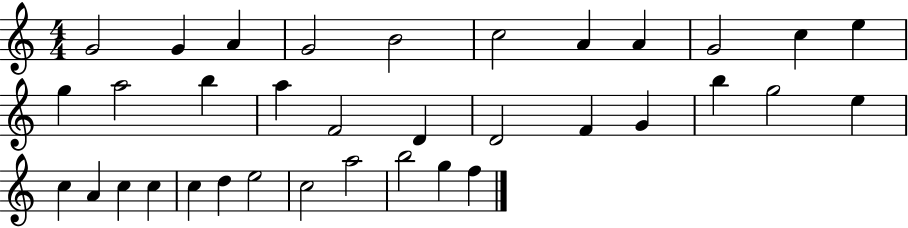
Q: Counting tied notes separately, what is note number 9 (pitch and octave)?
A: G4